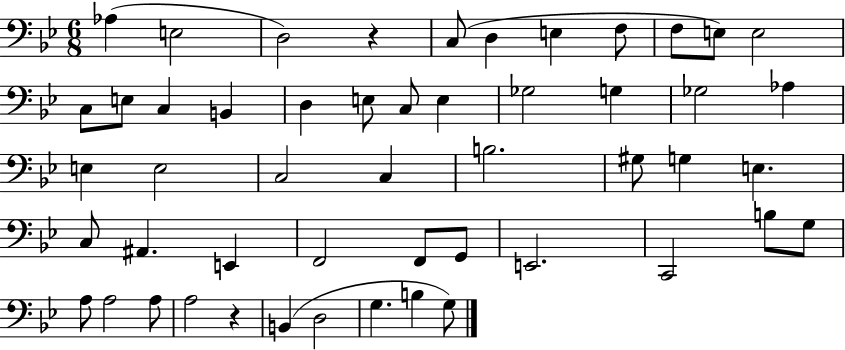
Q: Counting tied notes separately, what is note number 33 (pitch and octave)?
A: E2